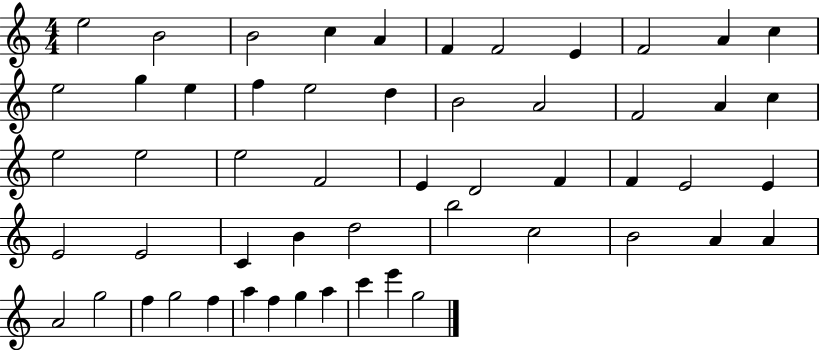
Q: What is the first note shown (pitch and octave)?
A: E5